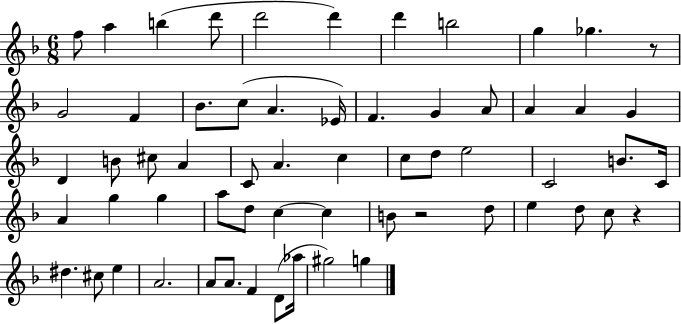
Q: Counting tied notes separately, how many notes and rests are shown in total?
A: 61